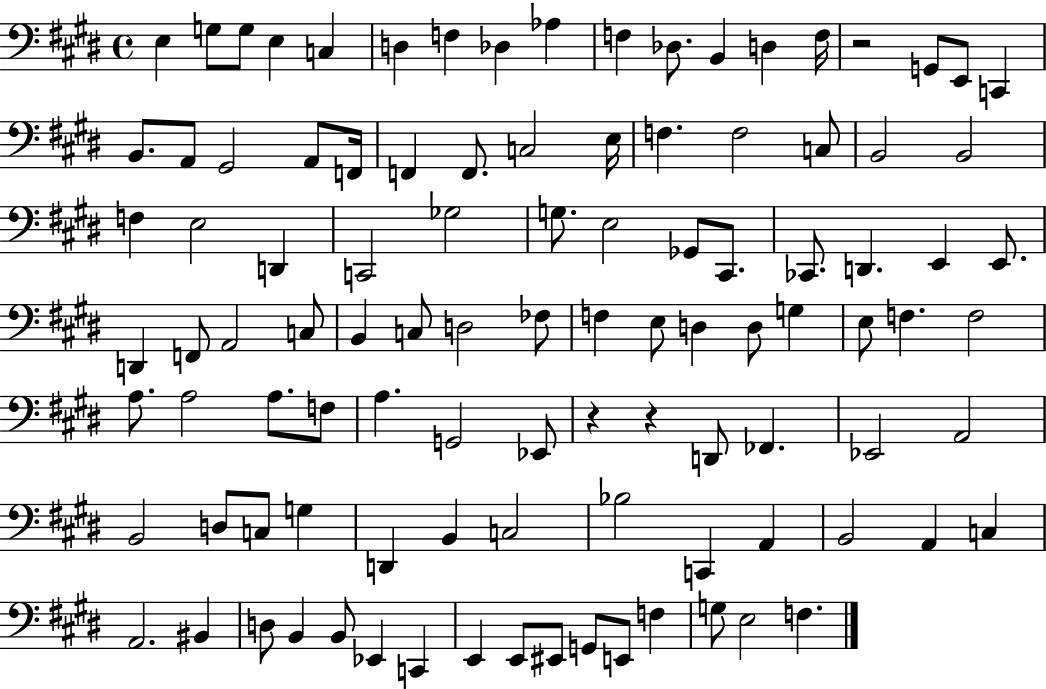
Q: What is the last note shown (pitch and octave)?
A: F3